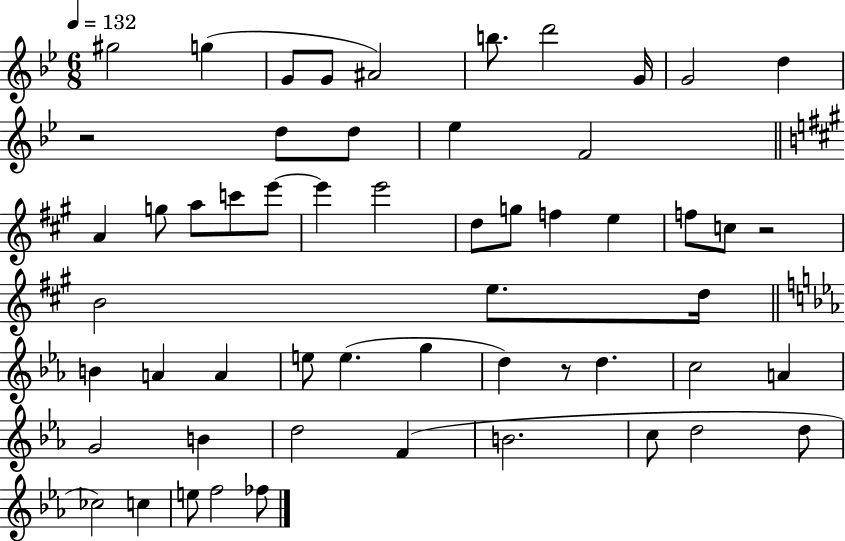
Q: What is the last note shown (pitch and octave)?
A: Fb5